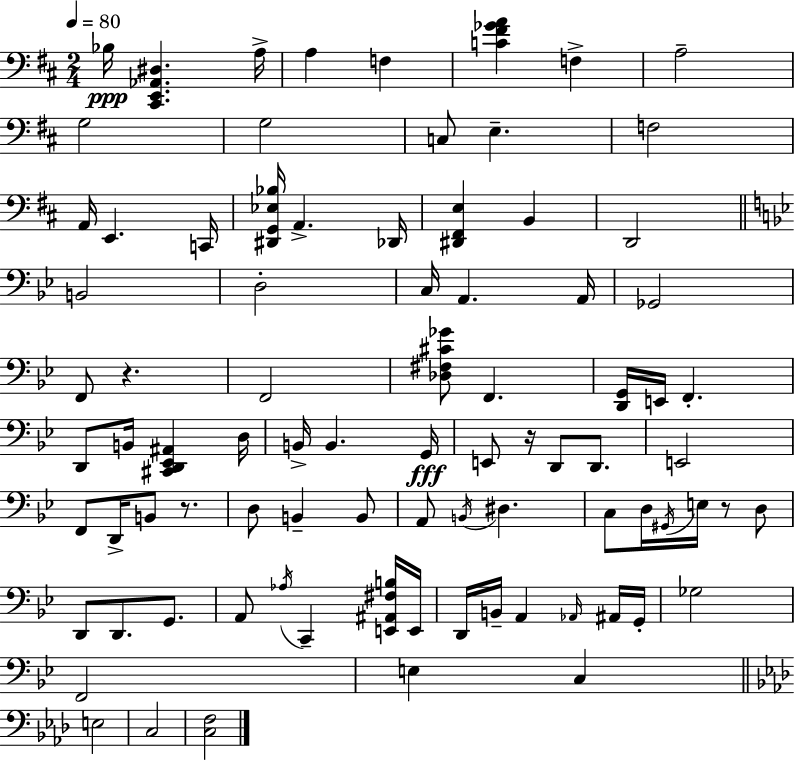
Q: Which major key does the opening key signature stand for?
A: D major